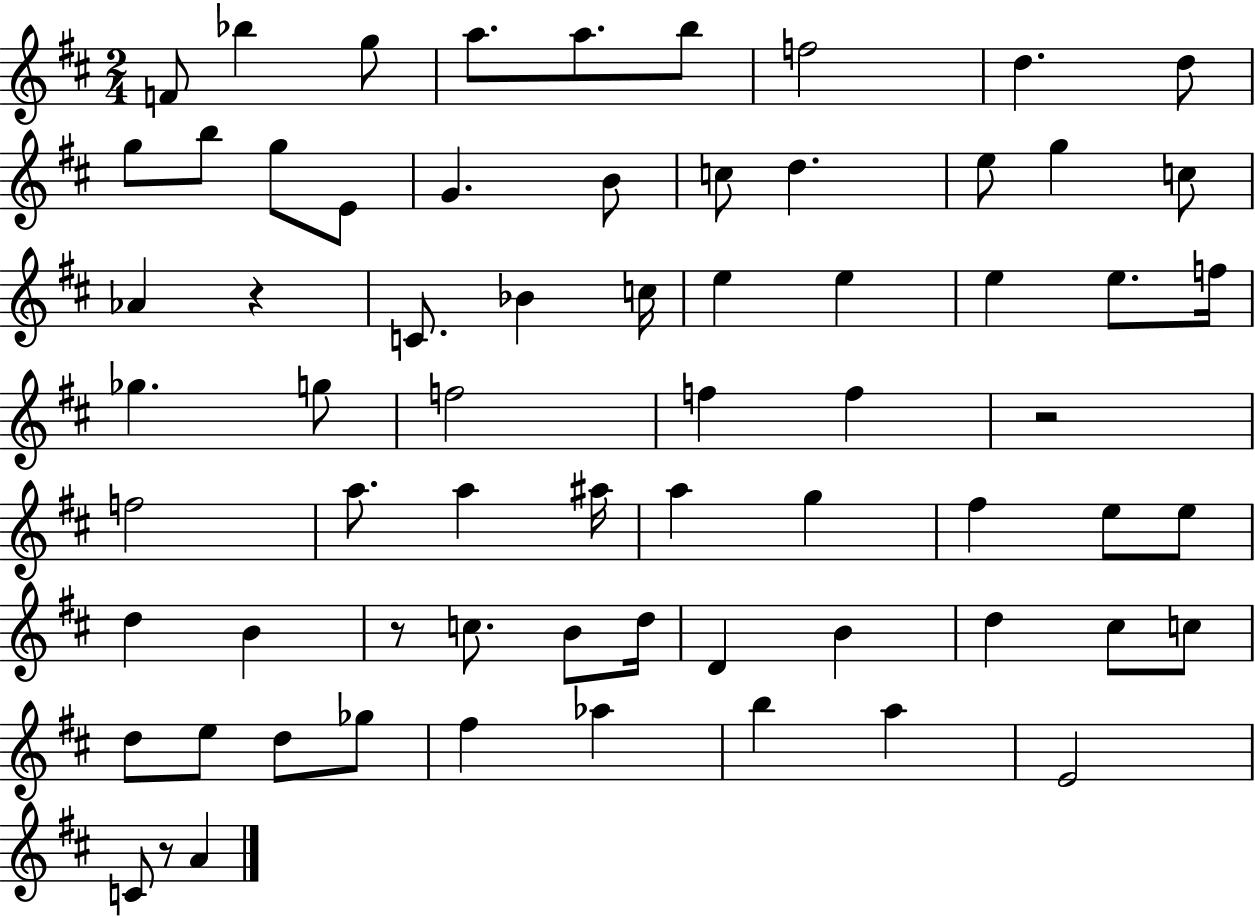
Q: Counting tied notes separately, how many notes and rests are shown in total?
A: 68